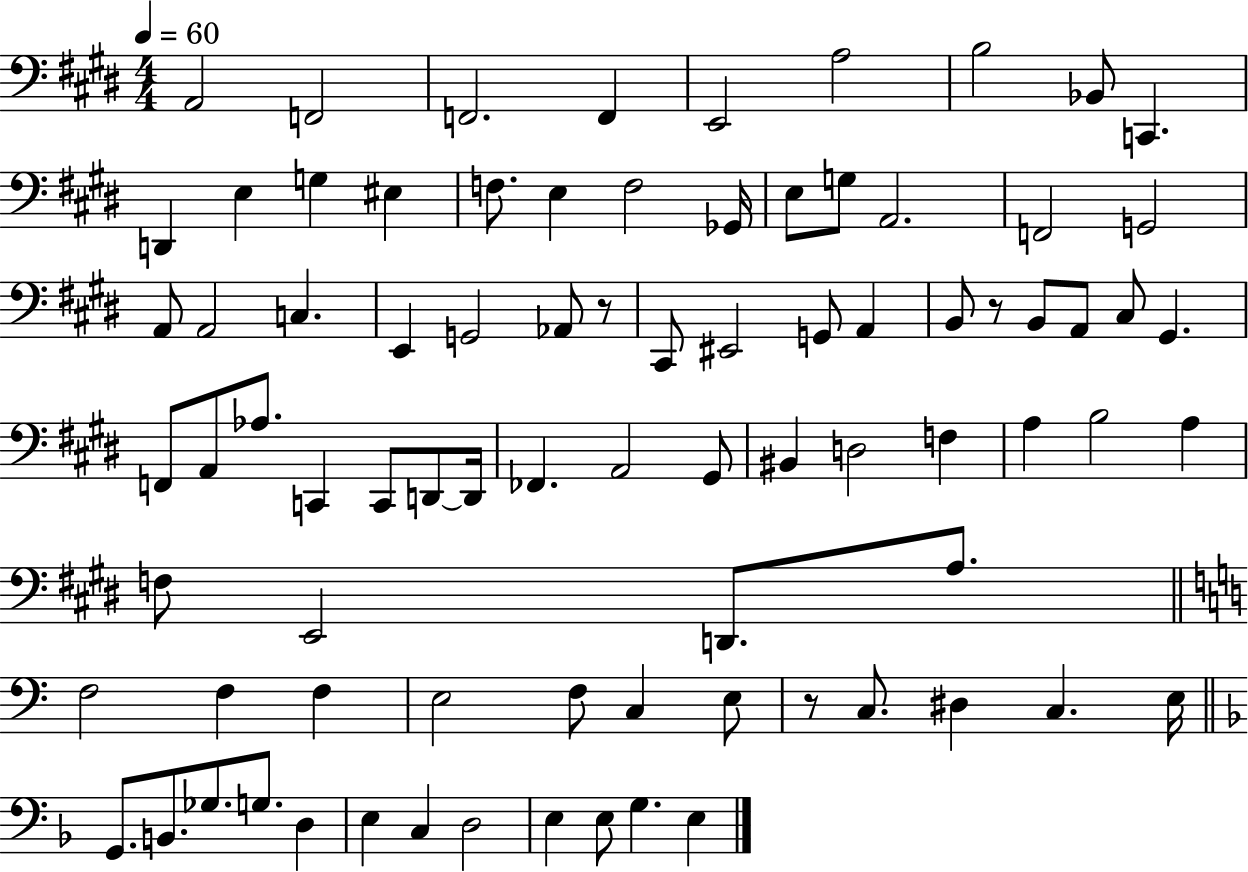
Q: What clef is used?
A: bass